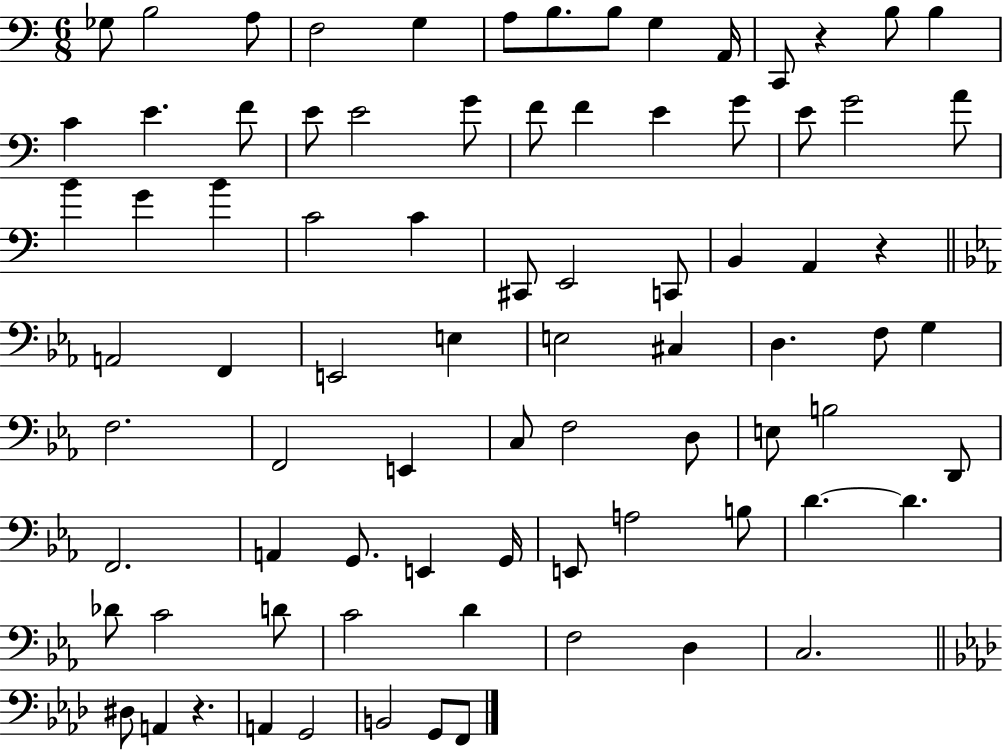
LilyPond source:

{
  \clef bass
  \numericTimeSignature
  \time 6/8
  \key c \major
  ges8 b2 a8 | f2 g4 | a8 b8. b8 g4 a,16 | c,8 r4 b8 b4 | \break c'4 e'4. f'8 | e'8 e'2 g'8 | f'8 f'4 e'4 g'8 | e'8 g'2 a'8 | \break b'4 g'4 b'4 | c'2 c'4 | cis,8 e,2 c,8 | b,4 a,4 r4 | \break \bar "||" \break \key c \minor a,2 f,4 | e,2 e4 | e2 cis4 | d4. f8 g4 | \break f2. | f,2 e,4 | c8 f2 d8 | e8 b2 d,8 | \break f,2. | a,4 g,8. e,4 g,16 | e,8 a2 b8 | d'4.~ d'4. | \break des'8 c'2 d'8 | c'2 d'4 | f2 d4 | c2. | \break \bar "||" \break \key f \minor dis8 a,4 r4. | a,4 g,2 | b,2 g,8 f,8 | \bar "|."
}